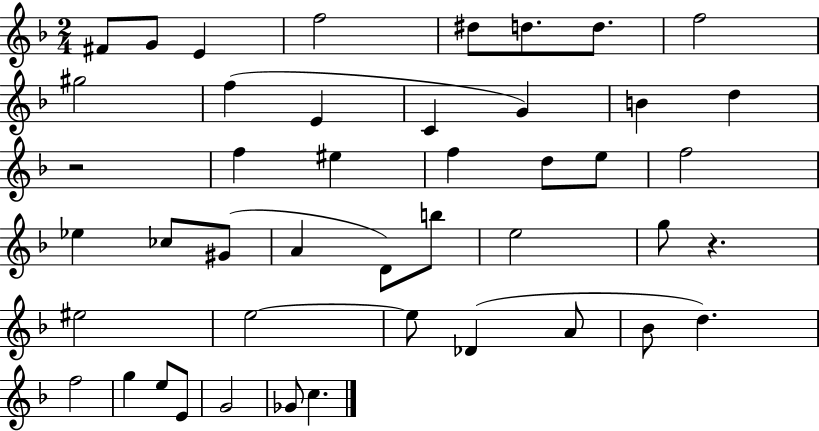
F#4/e G4/e E4/q F5/h D#5/e D5/e. D5/e. F5/h G#5/h F5/q E4/q C4/q G4/q B4/q D5/q R/h F5/q E#5/q F5/q D5/e E5/e F5/h Eb5/q Cb5/e G#4/e A4/q D4/e B5/e E5/h G5/e R/q. E#5/h E5/h E5/e Db4/q A4/e Bb4/e D5/q. F5/h G5/q E5/e E4/e G4/h Gb4/e C5/q.